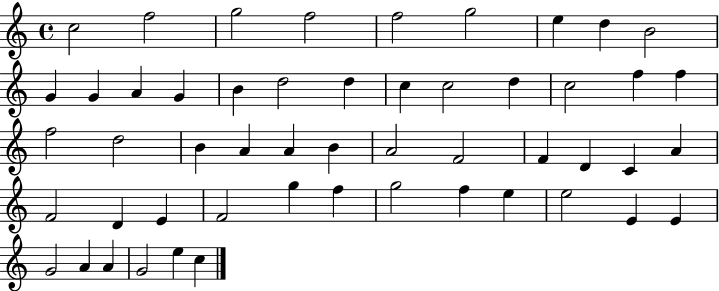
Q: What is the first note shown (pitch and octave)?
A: C5